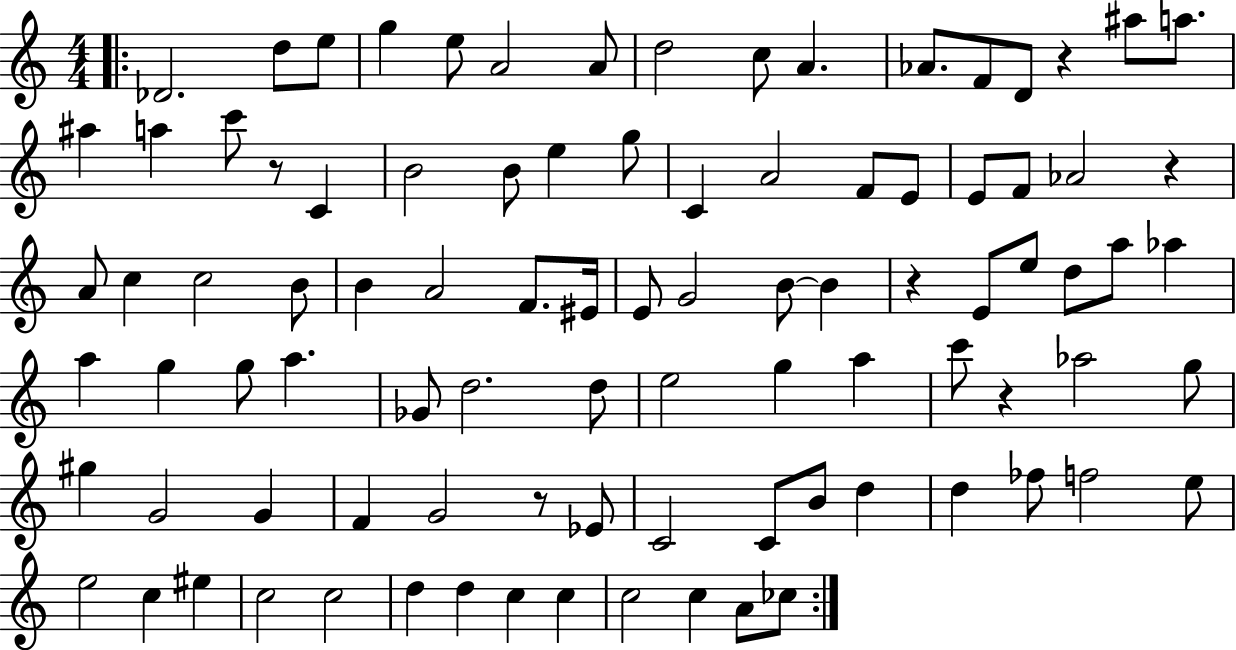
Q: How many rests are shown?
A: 6